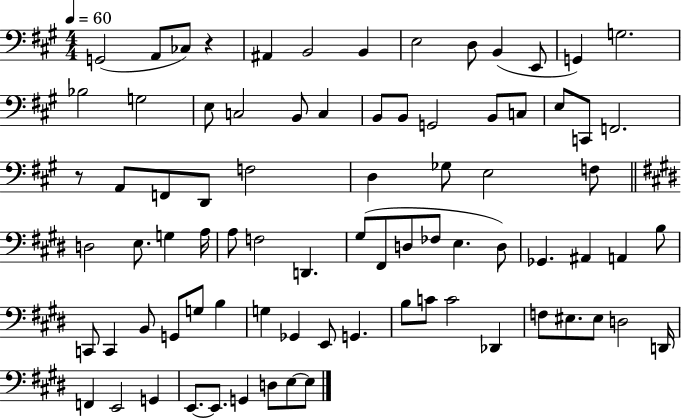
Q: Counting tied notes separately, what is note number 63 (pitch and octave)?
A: C4